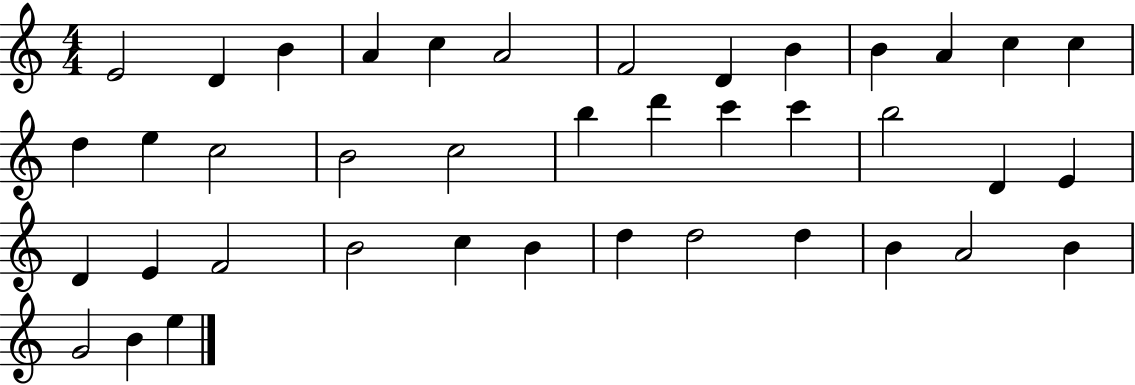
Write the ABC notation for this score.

X:1
T:
M:4/4
L:1/8
K:C
E4 D2 B2 | A2 c2 A4 | F4 D2 B2 | B2 A2 c2 c2 |
d2 e2 c4 | B4 c4 | b2 d'2 c'2 c'2 | b4 D2 E2 |
D2 E2 F4 | B4 c2 B2 | d2 d4 d2 | B2 A4 B2 |
G4 B2 e2 |]